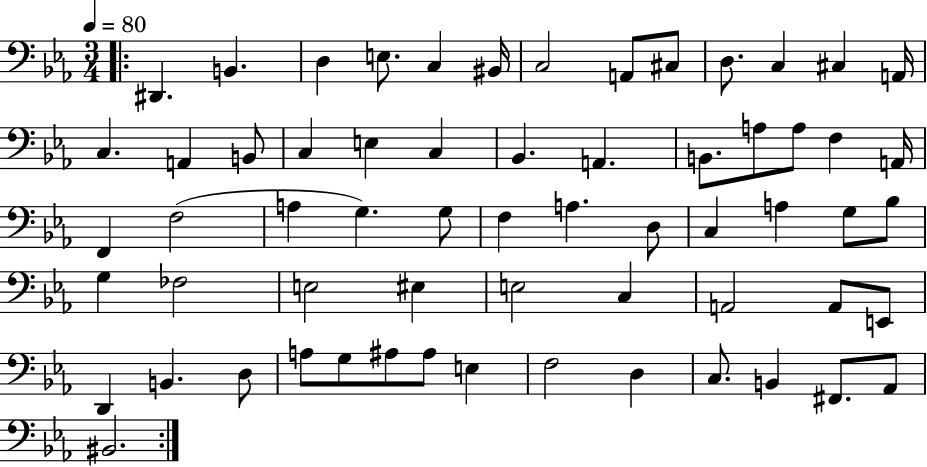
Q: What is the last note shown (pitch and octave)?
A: B#2